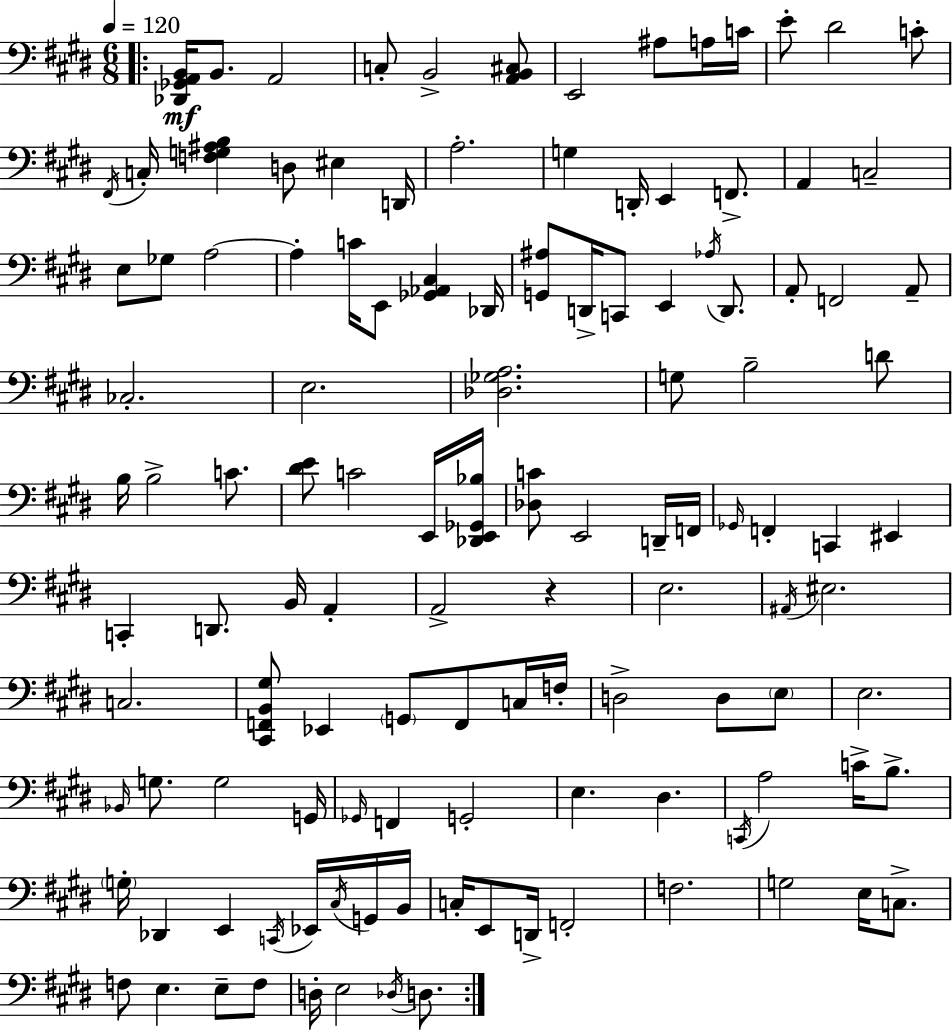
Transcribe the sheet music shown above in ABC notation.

X:1
T:
M:6/8
L:1/8
Q:1/4=120
K:E clef=bass
|: !mf![_D,,_G,,A,,B,,]/2 B,,3/2 A,,4 | .=C, !accent!B,,4 [A,,B,,^C,] | E,,4 ^A, =A,/2 =C/2 | .E D4 .=C |
{/F,,/2} .=C,/2 [=F,=G,^A,B,]2 =D, ^E,2 =D,,/2 | .A,6 | =G,2 .=D,,/2 E,,2 !accent!=F,,3/2 | A,,2 !tenuto!=C,4 |
E, _G, A,4- | .A,2 =C/2 E,, [_G,,_A,,^C,]2 _D,,/2 | [=G,,^A,] !accent!=D,,/2 =C,, E,,2 {/_A,/2} =D,,3/2 | .A,, =F,,4 !tenuto!A,, |
._C,6 | E,6 | [_D,_G,A,]6 | =G, !tenuto!B,4 =D |
B,/2 !accent!B,4 =C3/2 | [DE] =C4 E,,/2 [_D,,E,,_G,,_B,]/2 | [_D,=C] E,,4 !tenuto!=D,,/2 =F,,/2 | {_G,,/2} .=F,,2 =C,,2 ^E,,2 |
.=C,,2 =D,,3/2 B,,/2 .A,,2 | !accent!A,,4 z2 | E,6 | {/^A,,/2} ^E,6 |
=C,6 | [C,,=F,,B,,G,] _E,,2 =G,, =F,, =C,/2 .=F,/2 | !accent!=D,4 =D, E, | E,6 |
{_B,,/2} =G,3/2 =G,4 =G,,/2 | {_G,,/2} =F,,2 .=G,,4 | E,3 D,3 | {/=C,,/2} A,4 !accent!=C/2 !accent!B,3/2 |
.=G,/2 _D,,2 E,,2 {/=C,,/2} _E,,/2 {/^C,/2} =G,,/2 B,,/2 | .=C,/2 E,, !accent!=D,,/2 .=F,,4 | =F,6 | =G,4 E,/2 !accent!=C,3/2 |
=F, E,3 !tenuto!E, =F, | .=D,/2 E,4 {/_D,/2} =D,3/2 :|